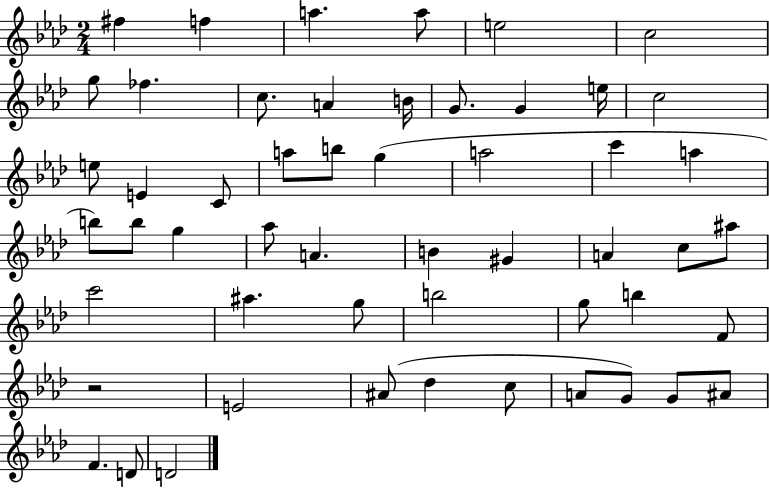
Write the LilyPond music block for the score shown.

{
  \clef treble
  \numericTimeSignature
  \time 2/4
  \key aes \major
  fis''4 f''4 | a''4. a''8 | e''2 | c''2 | \break g''8 fes''4. | c''8. a'4 b'16 | g'8. g'4 e''16 | c''2 | \break e''8 e'4 c'8 | a''8 b''8 g''4( | a''2 | c'''4 a''4 | \break b''8) b''8 g''4 | aes''8 a'4. | b'4 gis'4 | a'4 c''8 ais''8 | \break c'''2 | ais''4. g''8 | b''2 | g''8 b''4 f'8 | \break r2 | e'2 | ais'8( des''4 c''8 | a'8 g'8) g'8 ais'8 | \break f'4. d'8 | d'2 | \bar "|."
}